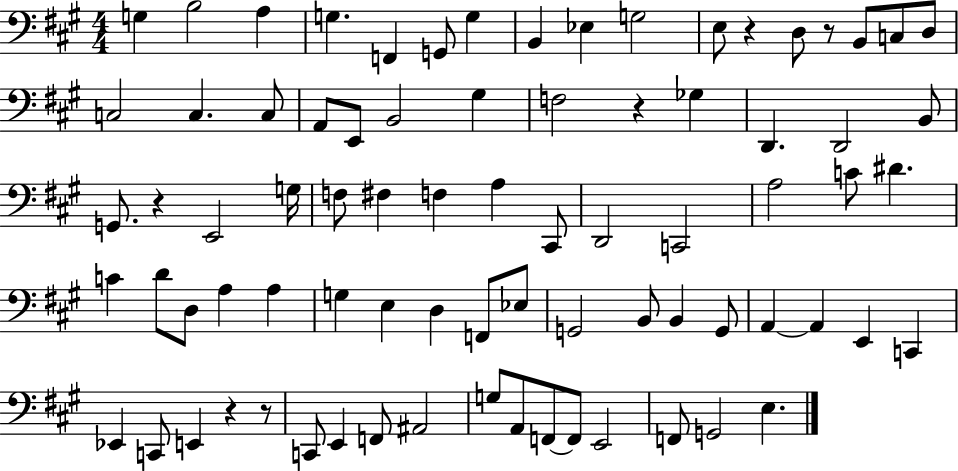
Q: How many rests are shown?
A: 6